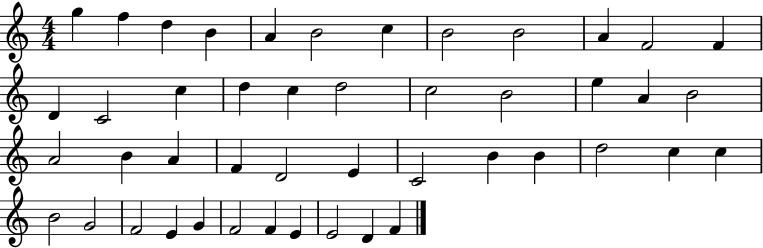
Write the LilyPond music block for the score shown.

{
  \clef treble
  \numericTimeSignature
  \time 4/4
  \key c \major
  g''4 f''4 d''4 b'4 | a'4 b'2 c''4 | b'2 b'2 | a'4 f'2 f'4 | \break d'4 c'2 c''4 | d''4 c''4 d''2 | c''2 b'2 | e''4 a'4 b'2 | \break a'2 b'4 a'4 | f'4 d'2 e'4 | c'2 b'4 b'4 | d''2 c''4 c''4 | \break b'2 g'2 | f'2 e'4 g'4 | f'2 f'4 e'4 | e'2 d'4 f'4 | \break \bar "|."
}